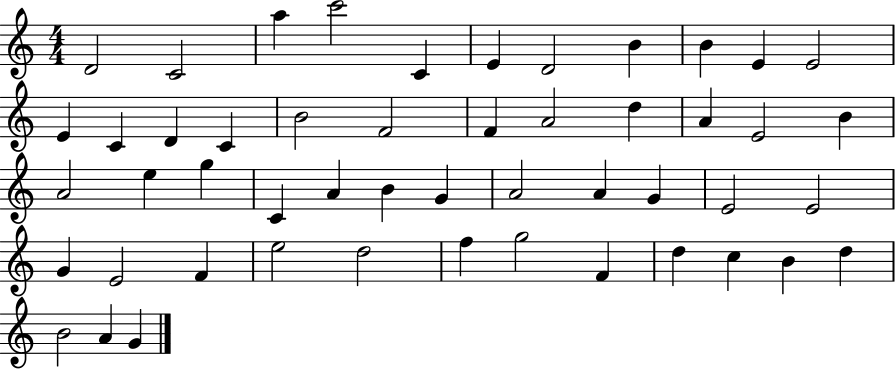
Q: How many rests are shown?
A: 0